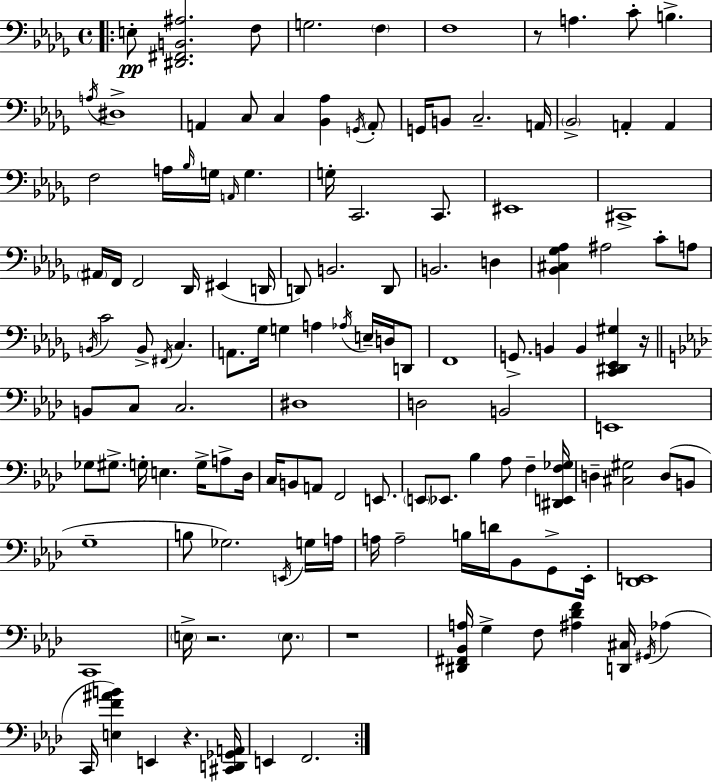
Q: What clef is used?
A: bass